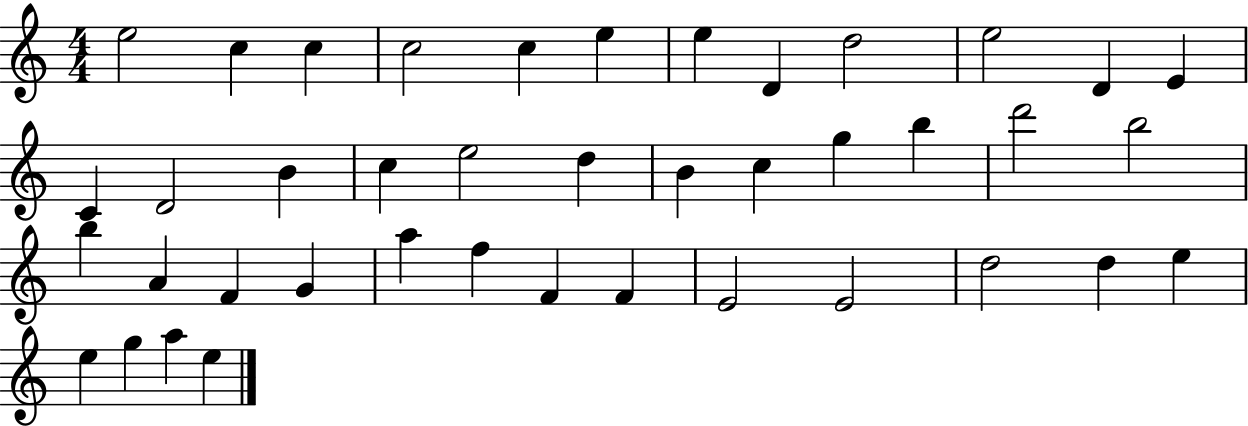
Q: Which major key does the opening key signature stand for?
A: C major